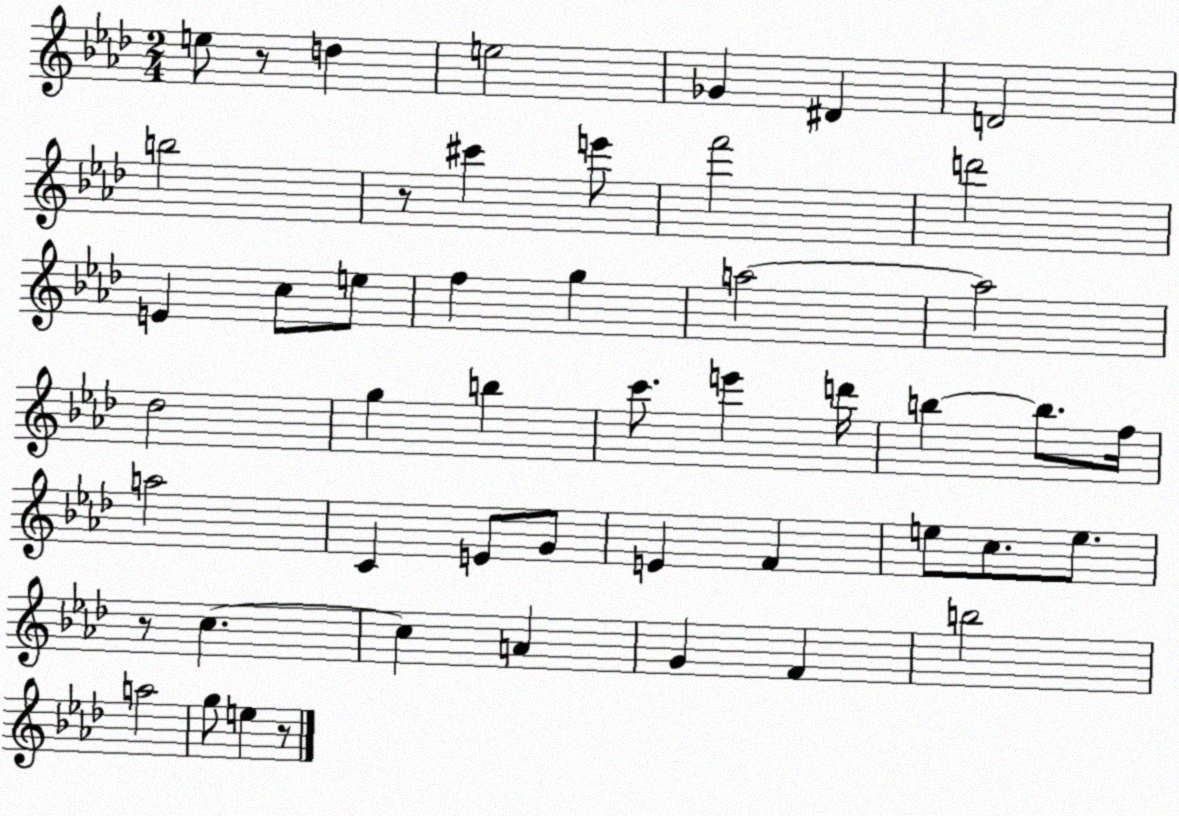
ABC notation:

X:1
T:
M:2/4
L:1/8
K:Ab
=e z =d2 | =e4 | _G2 ^D2 | =D4 |
=b4 | z ^c'2 =e' | f'4 | =d'4 |
=E2 c =e | f2 g2 | =a4- | =a4 |
d4 | g2 =b2 | c'3/2 =e'2 =d'/2 | =b2- =b3/2 f/2 |
=a4 | C2 =E G | =E2 F2 | =e c3/2 =e3/2 |
z c3- | c2 =A2 | G2 F2 | =b4 |
=a4 | g =e2 z |]